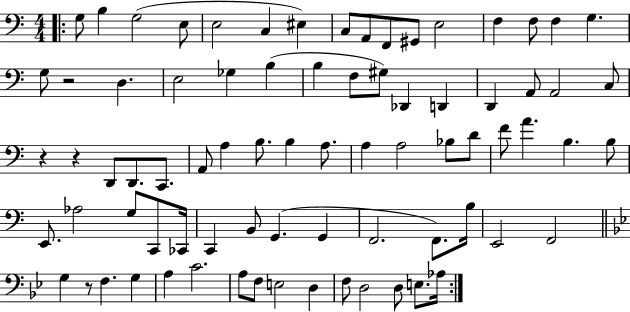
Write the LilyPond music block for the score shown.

{
  \clef bass
  \numericTimeSignature
  \time 4/4
  \key c \major
  \repeat volta 2 { \bar ".|:" g8 b4 g2( e8 | e2 c4 eis4) | c8 a,8 f,8 gis,8 e2 | f4 f8 f4 g4. | \break g8 r2 d4. | e2 ges4 b4( | b4 f8 gis8) des,4 d,4 | d,4 a,8 a,2 c8 | \break r4 r4 d,8 d,8. c,8. | a,8 a4 b8. b4 a8. | a4 a2 bes8 d'8 | f'8 a'4. b4. b8 | \break e,8. aes2 g8 c,8 ces,16 | c,4 b,8 g,4.( g,4 | f,2. f,8.) b16 | e,2 f,2 | \break \bar "||" \break \key g \minor g4 r8 f4. g4 | a4 c'2. | a8 f8 e2 d4 | f8 d2 d8 e8. aes16 | \break }
}